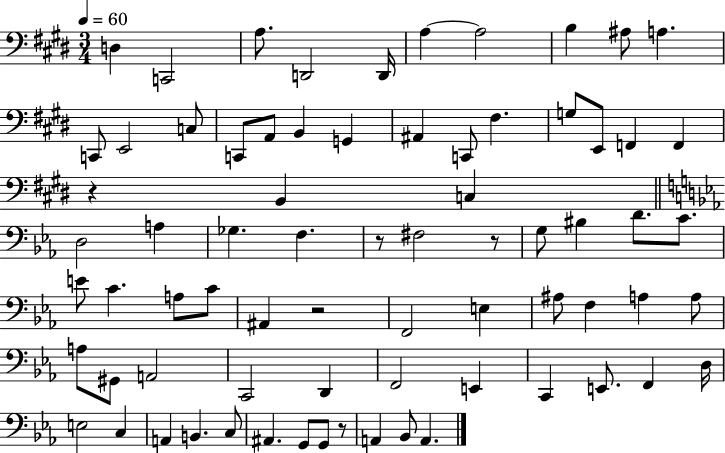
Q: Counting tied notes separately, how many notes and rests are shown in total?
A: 73